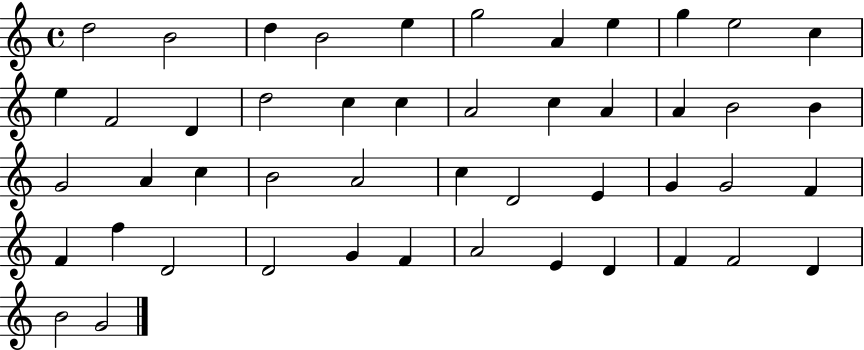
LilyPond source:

{
  \clef treble
  \time 4/4
  \defaultTimeSignature
  \key c \major
  d''2 b'2 | d''4 b'2 e''4 | g''2 a'4 e''4 | g''4 e''2 c''4 | \break e''4 f'2 d'4 | d''2 c''4 c''4 | a'2 c''4 a'4 | a'4 b'2 b'4 | \break g'2 a'4 c''4 | b'2 a'2 | c''4 d'2 e'4 | g'4 g'2 f'4 | \break f'4 f''4 d'2 | d'2 g'4 f'4 | a'2 e'4 d'4 | f'4 f'2 d'4 | \break b'2 g'2 | \bar "|."
}